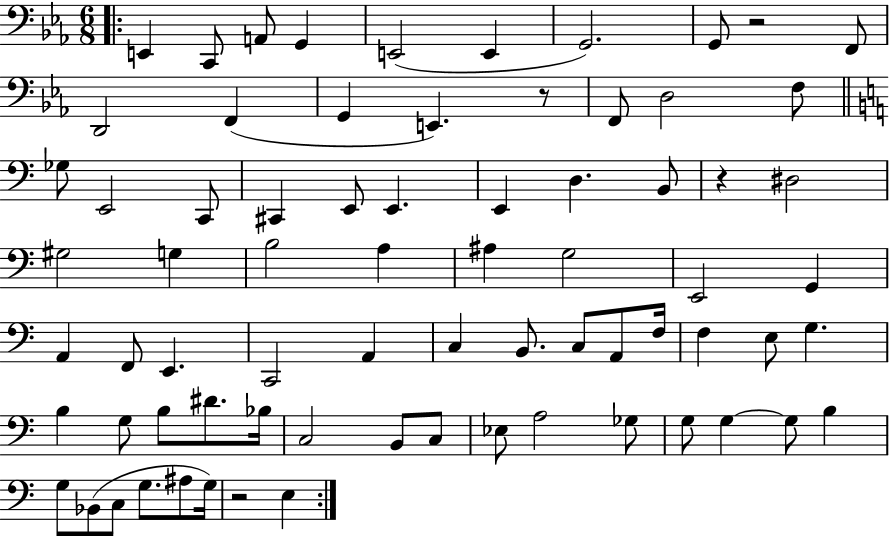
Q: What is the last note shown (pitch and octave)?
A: E3